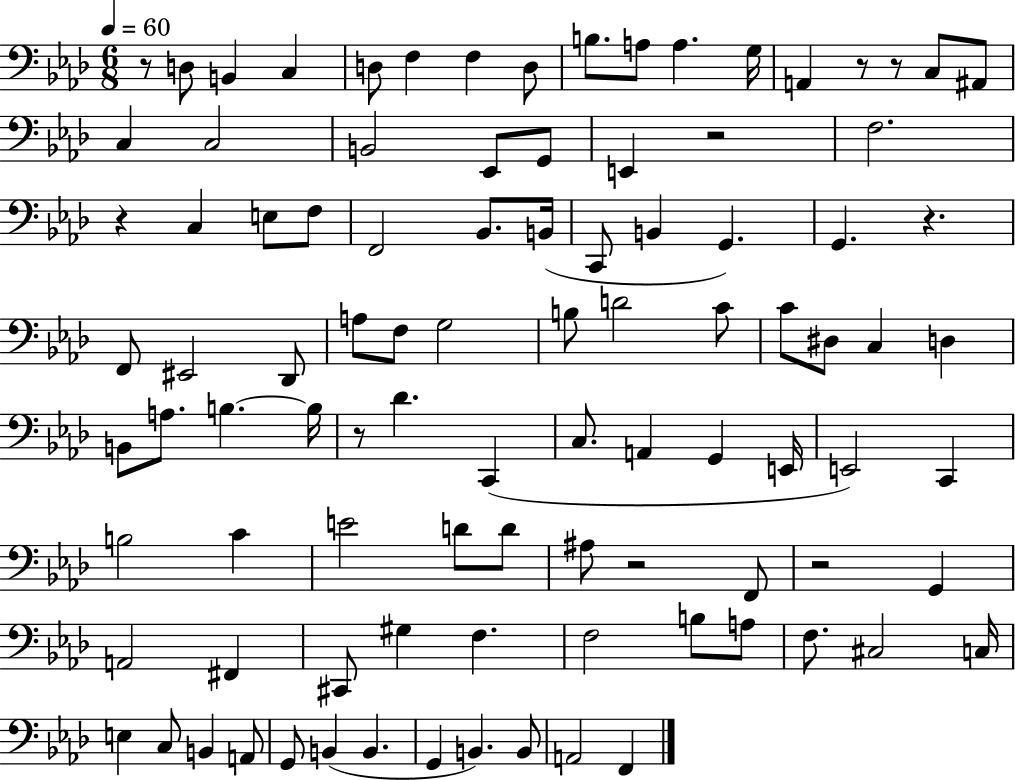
R/e D3/e B2/q C3/q D3/e F3/q F3/q D3/e B3/e. A3/e A3/q. G3/s A2/q R/e R/e C3/e A#2/e C3/q C3/h B2/h Eb2/e G2/e E2/q R/h F3/h. R/q C3/q E3/e F3/e F2/h Bb2/e. B2/s C2/e B2/q G2/q. G2/q. R/q. F2/e E#2/h Db2/e A3/e F3/e G3/h B3/e D4/h C4/e C4/e D#3/e C3/q D3/q B2/e A3/e. B3/q. B3/s R/e Db4/q. C2/q C3/e. A2/q G2/q E2/s E2/h C2/q B3/h C4/q E4/h D4/e D4/e A#3/e R/h F2/e R/h G2/q A2/h F#2/q C#2/e G#3/q F3/q. F3/h B3/e A3/e F3/e. C#3/h C3/s E3/q C3/e B2/q A2/e G2/e B2/q B2/q. G2/q B2/q. B2/e A2/h F2/q